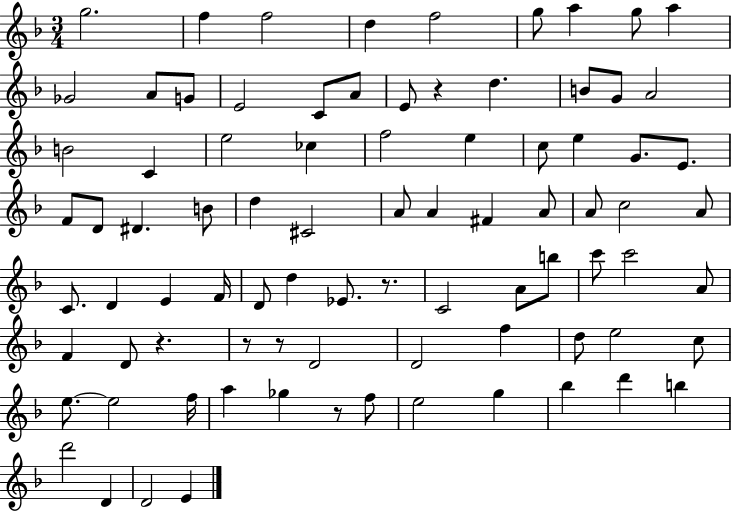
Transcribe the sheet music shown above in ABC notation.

X:1
T:
M:3/4
L:1/8
K:F
g6 | f2 f4 | d2 f4 | g a2 g a2 |
_G4 A =G | E4 C A | E z2 d3 | =B G A4 |
=B4 C2 | e4 _c2 | f4 e2 | c e2 G3/2 E3/2 |
F D ^D3 =B | d2 ^C4 | A A2 ^F2 A | A c4 A |
C3/2 D2 E2 F/2 | D d2 _E3/2 z3/2 | C4 A =b | c' c'4 A |
F2 D z3 | z z D4 | D4 f2 | d e4 c |
e3/2- e4 f/2 | a2 _g2 z f | e4 g2 | b2 d'2 =b2 |
d'4 D2 | D4 E2 |]